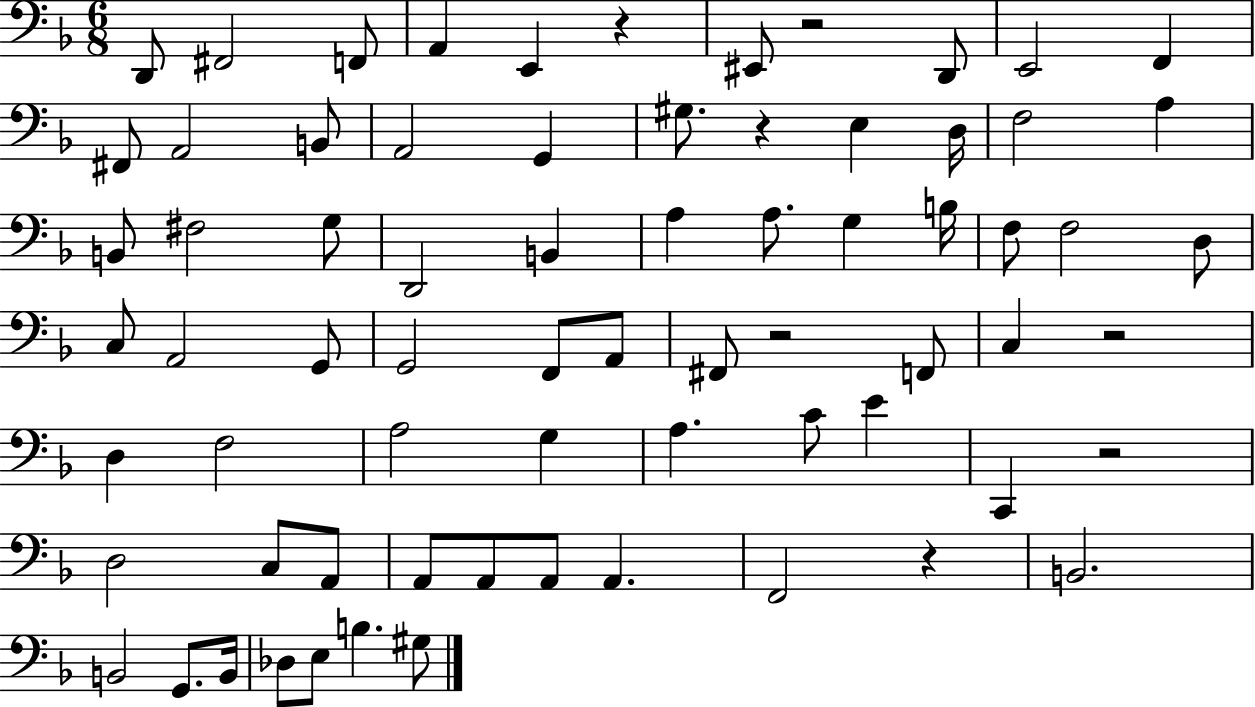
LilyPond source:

{
  \clef bass
  \numericTimeSignature
  \time 6/8
  \key f \major
  d,8 fis,2 f,8 | a,4 e,4 r4 | eis,8 r2 d,8 | e,2 f,4 | \break fis,8 a,2 b,8 | a,2 g,4 | gis8. r4 e4 d16 | f2 a4 | \break b,8 fis2 g8 | d,2 b,4 | a4 a8. g4 b16 | f8 f2 d8 | \break c8 a,2 g,8 | g,2 f,8 a,8 | fis,8 r2 f,8 | c4 r2 | \break d4 f2 | a2 g4 | a4. c'8 e'4 | c,4 r2 | \break d2 c8 a,8 | a,8 a,8 a,8 a,4. | f,2 r4 | b,2. | \break b,2 g,8. b,16 | des8 e8 b4. gis8 | \bar "|."
}